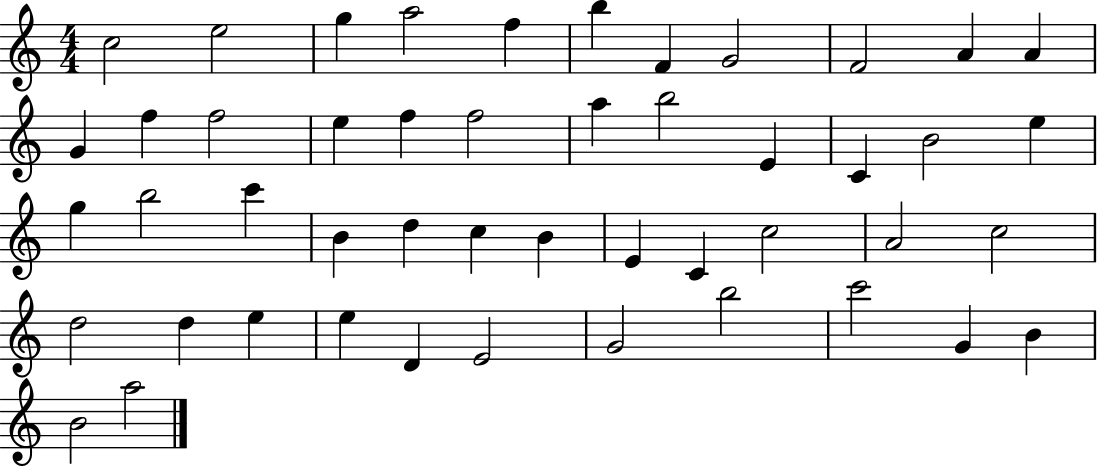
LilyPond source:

{
  \clef treble
  \numericTimeSignature
  \time 4/4
  \key c \major
  c''2 e''2 | g''4 a''2 f''4 | b''4 f'4 g'2 | f'2 a'4 a'4 | \break g'4 f''4 f''2 | e''4 f''4 f''2 | a''4 b''2 e'4 | c'4 b'2 e''4 | \break g''4 b''2 c'''4 | b'4 d''4 c''4 b'4 | e'4 c'4 c''2 | a'2 c''2 | \break d''2 d''4 e''4 | e''4 d'4 e'2 | g'2 b''2 | c'''2 g'4 b'4 | \break b'2 a''2 | \bar "|."
}